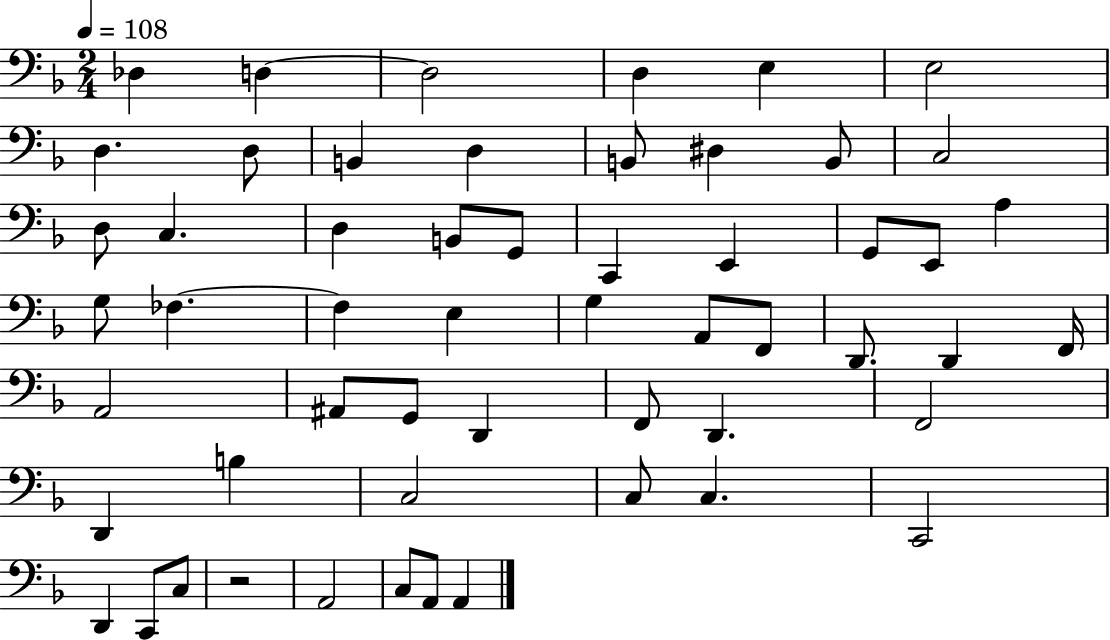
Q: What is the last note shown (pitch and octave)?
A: A2